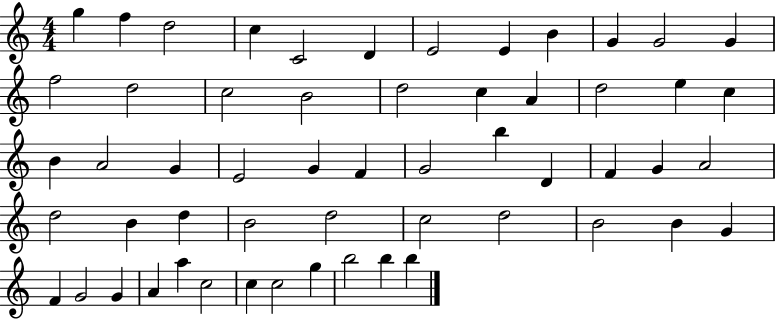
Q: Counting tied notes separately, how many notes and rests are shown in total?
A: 56